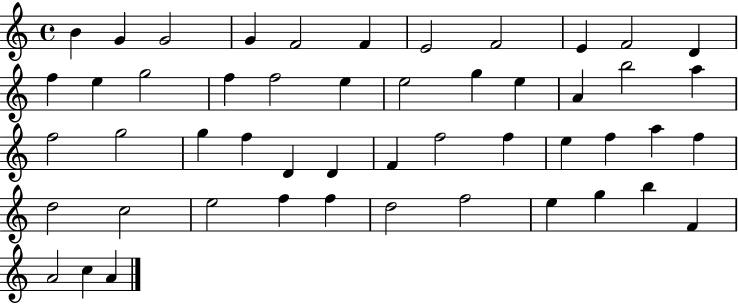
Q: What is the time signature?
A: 4/4